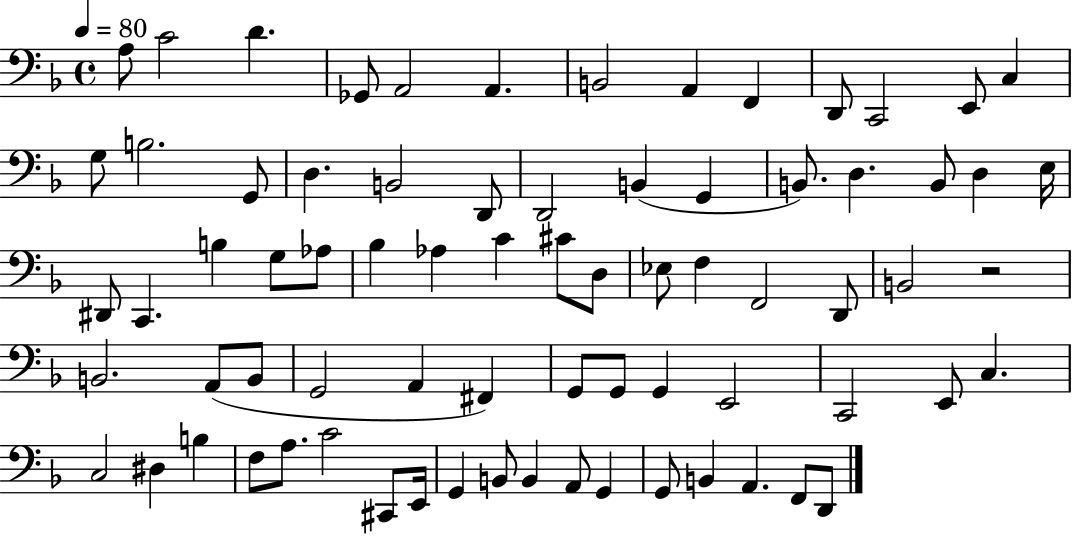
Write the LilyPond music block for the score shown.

{
  \clef bass
  \time 4/4
  \defaultTimeSignature
  \key f \major
  \tempo 4 = 80
  a8 c'2 d'4. | ges,8 a,2 a,4. | b,2 a,4 f,4 | d,8 c,2 e,8 c4 | \break g8 b2. g,8 | d4. b,2 d,8 | d,2 b,4( g,4 | b,8.) d4. b,8 d4 e16 | \break dis,8 c,4. b4 g8 aes8 | bes4 aes4 c'4 cis'8 d8 | ees8 f4 f,2 d,8 | b,2 r2 | \break b,2. a,8( b,8 | g,2 a,4 fis,4) | g,8 g,8 g,4 e,2 | c,2 e,8 c4. | \break c2 dis4 b4 | f8 a8. c'2 cis,8 e,16 | g,4 b,8 b,4 a,8 g,4 | g,8 b,4 a,4. f,8 d,8 | \break \bar "|."
}